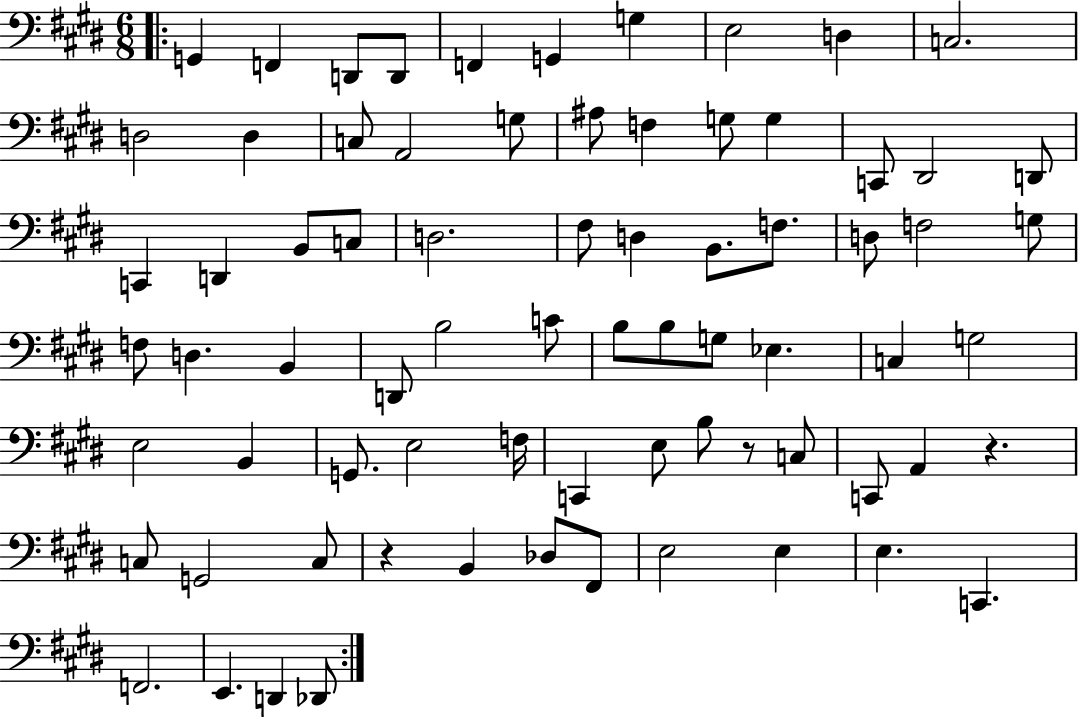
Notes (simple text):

G2/q F2/q D2/e D2/e F2/q G2/q G3/q E3/h D3/q C3/h. D3/h D3/q C3/e A2/h G3/e A#3/e F3/q G3/e G3/q C2/e D#2/h D2/e C2/q D2/q B2/e C3/e D3/h. F#3/e D3/q B2/e. F3/e. D3/e F3/h G3/e F3/e D3/q. B2/q D2/e B3/h C4/e B3/e B3/e G3/e Eb3/q. C3/q G3/h E3/h B2/q G2/e. E3/h F3/s C2/q E3/e B3/e R/e C3/e C2/e A2/q R/q. C3/e G2/h C3/e R/q B2/q Db3/e F#2/e E3/h E3/q E3/q. C2/q. F2/h. E2/q. D2/q Db2/e